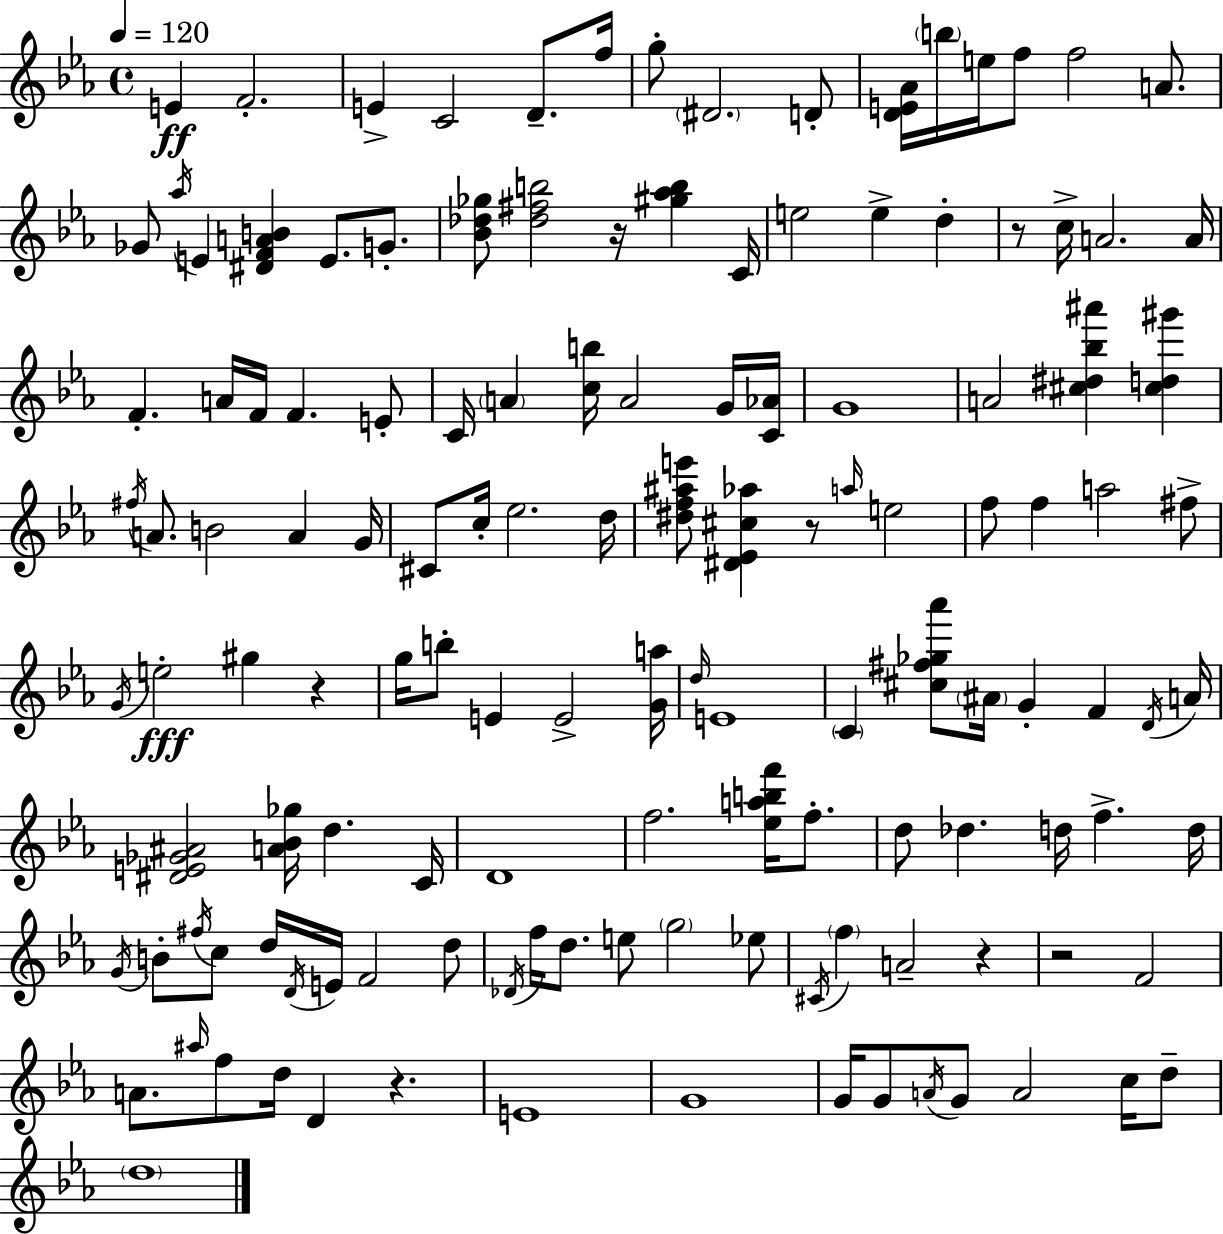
E4/q F4/h. E4/q C4/h D4/e. F5/s G5/e D#4/h. D4/e [D4,E4,Ab4]/s B5/s E5/s F5/e F5/h A4/e. Gb4/e {Ab5/s} E4/q [D#4,F4,A4,B4]/q E4/e. G4/e. [Bb4,Db5,Gb5]/e [Db5,F#5,B5]/h R/s [G#5,Ab5,B5]/q C4/s E5/h E5/q D5/q R/e C5/s A4/h. A4/s F4/q. A4/s F4/s F4/q. E4/e C4/s A4/q [C5,B5]/s A4/h G4/s [C4,Ab4]/s G4/w A4/h [C#5,D#5,Bb5,A#6]/q [C#5,D5,G#6]/q {F#5/s} A4/e. B4/h A4/q G4/s C#4/e C5/s Eb5/h. D5/s [D#5,F5,A#5,E6]/e [D#4,Eb4,C#5,Ab5]/q R/e {A5/s} E5/h F5/e F5/q A5/h F#5/e {G4/s} E5/h G#5/q R/q G5/s B5/e E4/q E4/h [G4,A5]/s {D5/s} E4/w C4/q [C#5,F#5,Gb5,Ab6]/e A#4/s G4/q F4/q {D4/s} A4/s [D#4,E4,Gb4,A#4]/h [A4,Bb4,Gb5]/s D5/q. C4/s D4/w F5/h. [Eb5,A5,B5,F6]/s F5/e. D5/e Db5/q. D5/s F5/q. D5/s {G4/s} B4/e {F#5/s} C5/e D5/s {D4/s} E4/s F4/h D5/e {Db4/s} F5/s D5/e. E5/e G5/h Eb5/e {C#4/s} F5/q A4/h R/q R/h F4/h A4/e. {A#5/s} F5/e D5/s D4/q R/q. E4/w G4/w G4/s G4/e {A4/s} G4/e A4/h C5/s D5/e D5/w